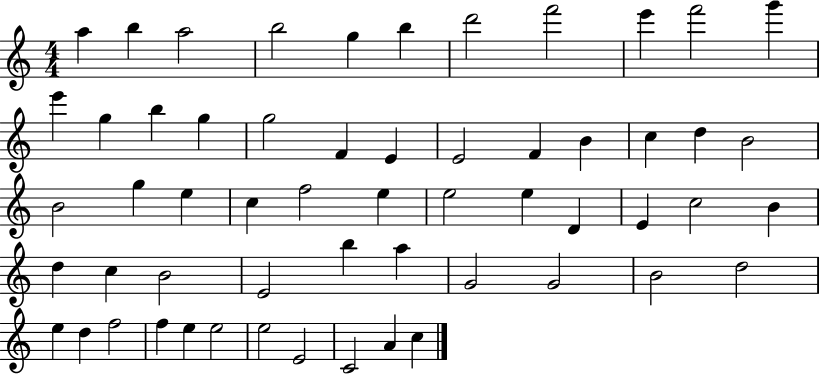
X:1
T:
M:4/4
L:1/8
K:C
a2 b2 a4 | b4 g2 b2 | d'4 f'4 | e'2 f'4 g'2 |
e'2 g2 b2 g2 | g4 F2 E2 | E4 F2 B2 | c2 d2 B4 |
B4 g2 e2 | c2 f4 e2 | e4 e2 D2 | E2 c4 B2 |
d2 c2 B4 | E4 b2 a2 | G4 G4 | B4 d4 |
e2 d2 f4 | f2 e2 e4 | e4 E4 | C4 A2 c2 |]